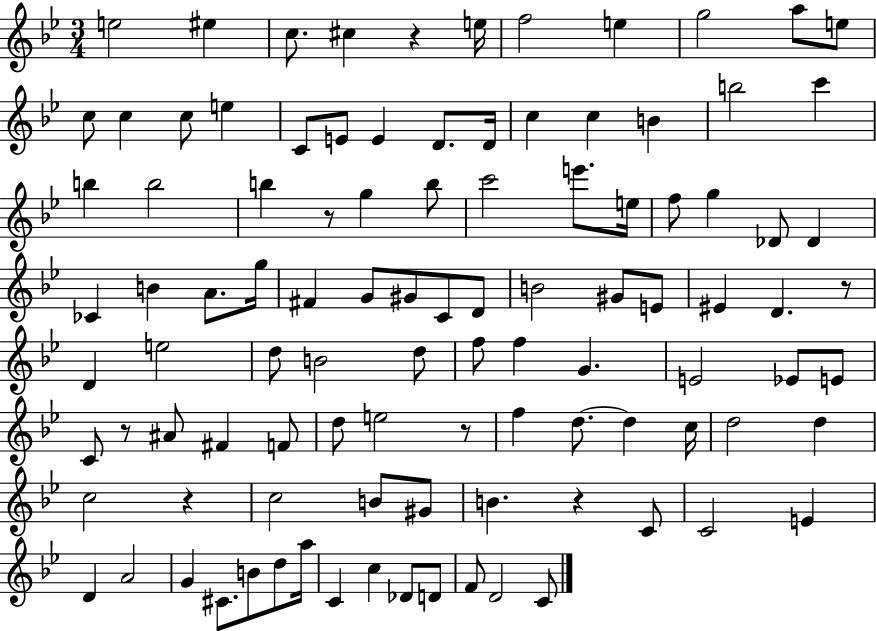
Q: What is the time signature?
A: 3/4